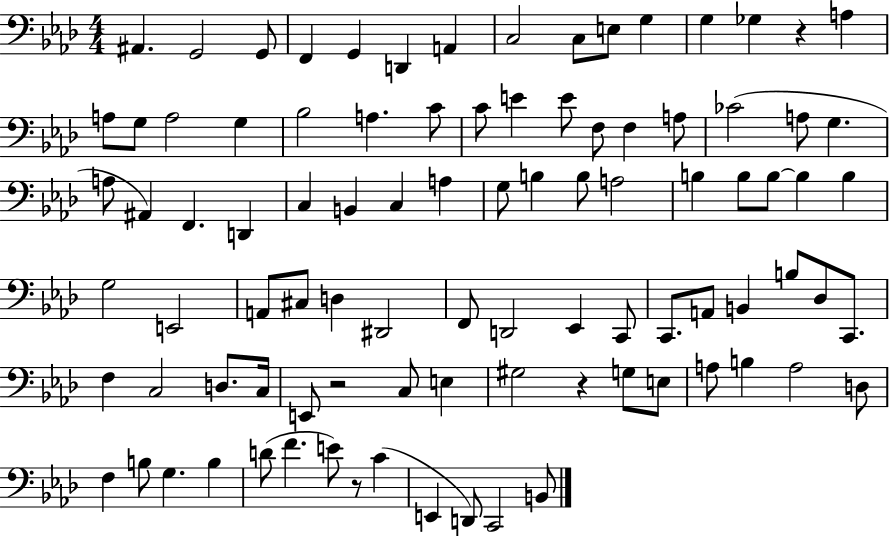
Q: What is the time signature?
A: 4/4